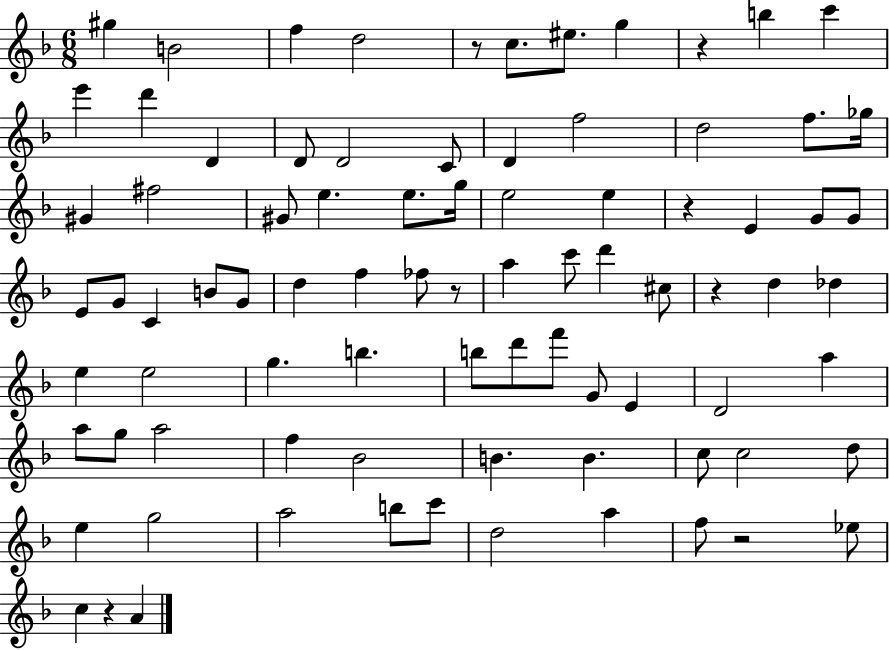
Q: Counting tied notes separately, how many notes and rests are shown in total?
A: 84